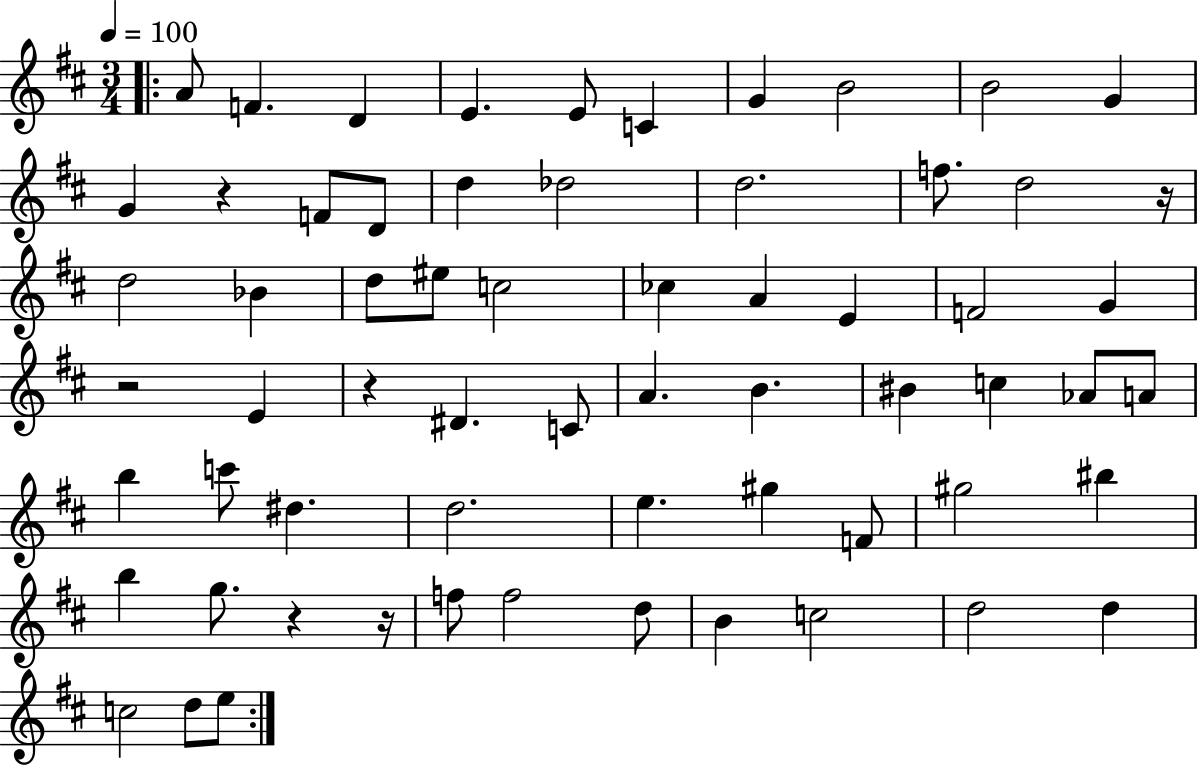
{
  \clef treble
  \numericTimeSignature
  \time 3/4
  \key d \major
  \tempo 4 = 100
  \repeat volta 2 { \bar ".|:" a'8 f'4. d'4 | e'4. e'8 c'4 | g'4 b'2 | b'2 g'4 | \break g'4 r4 f'8 d'8 | d''4 des''2 | d''2. | f''8. d''2 r16 | \break d''2 bes'4 | d''8 eis''8 c''2 | ces''4 a'4 e'4 | f'2 g'4 | \break r2 e'4 | r4 dis'4. c'8 | a'4. b'4. | bis'4 c''4 aes'8 a'8 | \break b''4 c'''8 dis''4. | d''2. | e''4. gis''4 f'8 | gis''2 bis''4 | \break b''4 g''8. r4 r16 | f''8 f''2 d''8 | b'4 c''2 | d''2 d''4 | \break c''2 d''8 e''8 | }
}